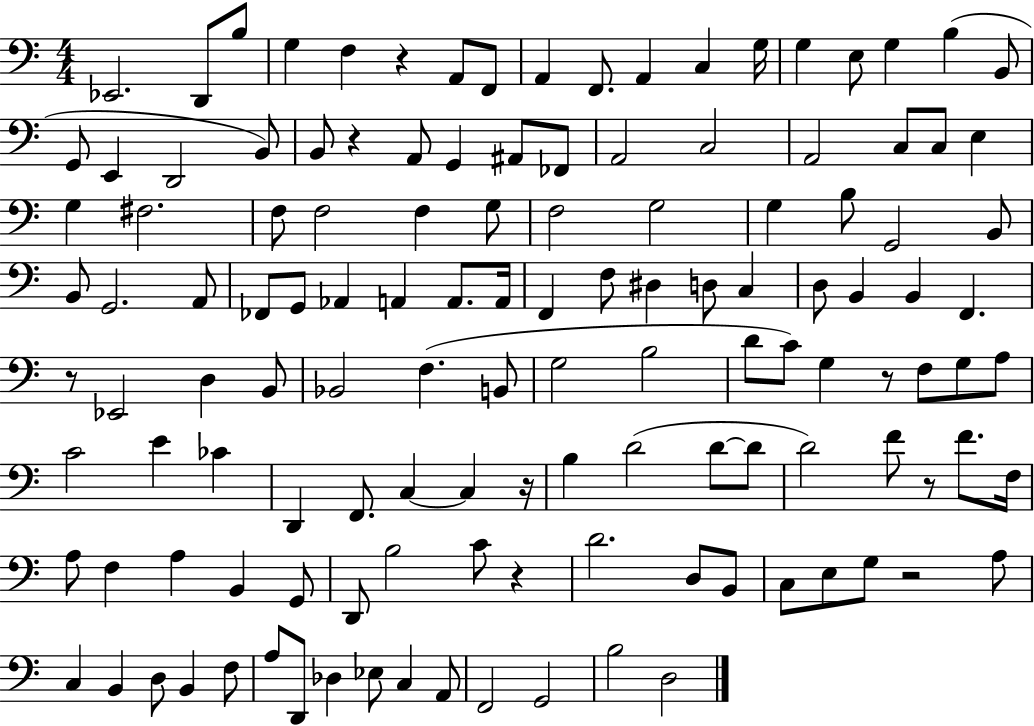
Eb2/h. D2/e B3/e G3/q F3/q R/q A2/e F2/e A2/q F2/e. A2/q C3/q G3/s G3/q E3/e G3/q B3/q B2/e G2/e E2/q D2/h B2/e B2/e R/q A2/e G2/q A#2/e Fb2/e A2/h C3/h A2/h C3/e C3/e E3/q G3/q F#3/h. F3/e F3/h F3/q G3/e F3/h G3/h G3/q B3/e G2/h B2/e B2/e G2/h. A2/e Fb2/e G2/e Ab2/q A2/q A2/e. A2/s F2/q F3/e D#3/q D3/e C3/q D3/e B2/q B2/q F2/q. R/e Eb2/h D3/q B2/e Bb2/h F3/q. B2/e G3/h B3/h D4/e C4/e G3/q R/e F3/e G3/e A3/e C4/h E4/q Cb4/q D2/q F2/e. C3/q C3/q R/s B3/q D4/h D4/e D4/e D4/h F4/e R/e F4/e. F3/s A3/e F3/q A3/q B2/q G2/e D2/e B3/h C4/e R/q D4/h. D3/e B2/e C3/e E3/e G3/e R/h A3/e C3/q B2/q D3/e B2/q F3/e A3/e D2/e Db3/q Eb3/e C3/q A2/e F2/h G2/h B3/h D3/h